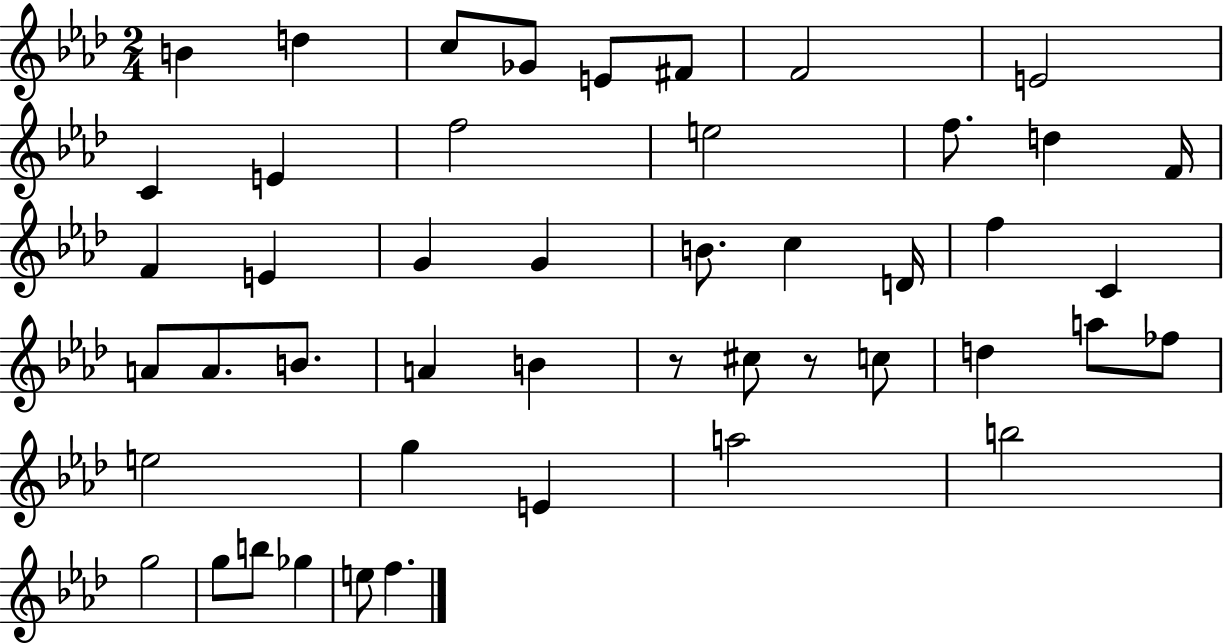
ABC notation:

X:1
T:
M:2/4
L:1/8
K:Ab
=B2 =d2 | c _G =E ^F | F4 | =E4 |
C2 =E2 | f4 | =e4 | f3/2 =d2 F/2 |
F2 =E2 | G2 G2 | =B3/2 c2 =D/2 | f2 C2 |
=A =A3/2 =B3/2 | =A2 =B2 | z ^c z =c | =d2 =a _f |
=e4 | g2 =E2 | =a4 | =b4 |
g4 | g =b _g2 | =e f3 |]